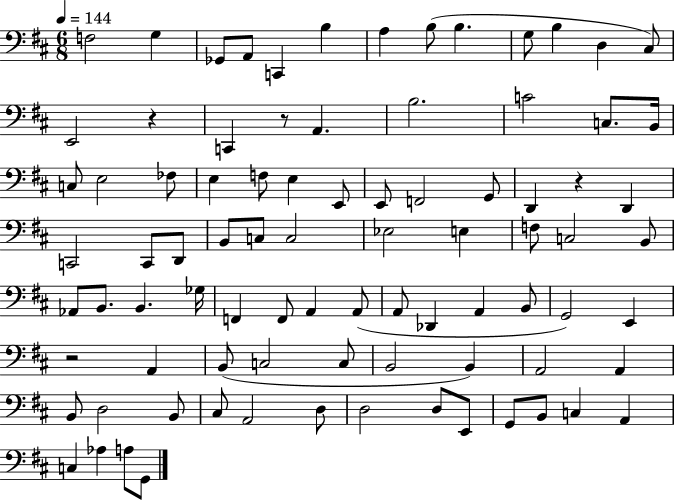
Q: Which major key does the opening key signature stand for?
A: D major